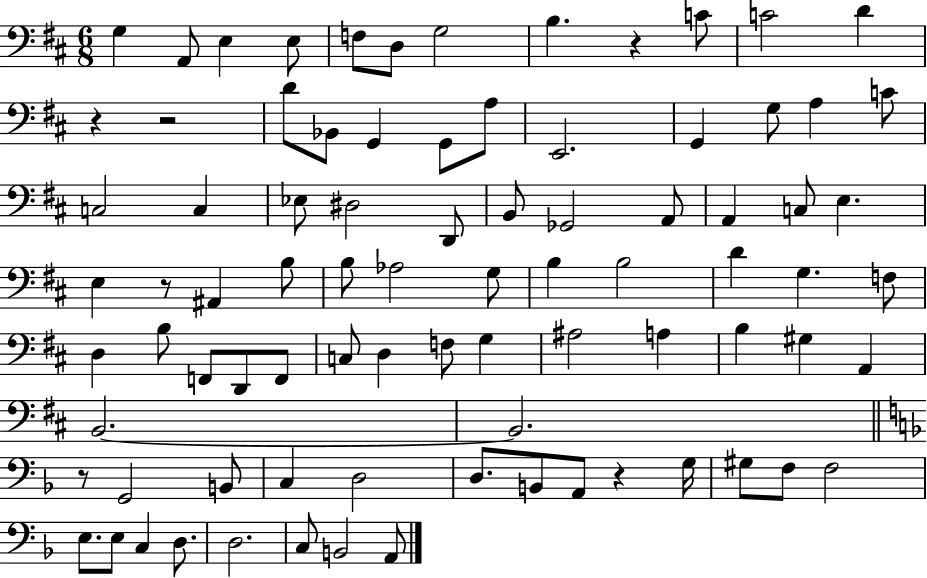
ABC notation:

X:1
T:
M:6/8
L:1/8
K:D clef=bass
G,2 A,, E,2 E, | =F, D, G,4 | B,3 z2 =C | =C4 D2 |
z2 z4 | D _B,, G,,2 G,, A, | E,,6 | G,,2 G, A,2 =C |
=C,4 =C,2 | _E, ^D,4 =D,, | B,, _G,,4 A,, | A,,2 =C, E,3 |
E,2 z ^A,,2 B, | B, _A,4 G, | B,2 B,4 | D2 G,3 =F, |
D,2 B, =F,, D,, =F,, | =C, D,2 =F, G,2 | ^A,4 =A,2 | B,2 ^G,2 A,,2 |
B,,6- | B,,6 ||
K:F clef=bass
z G,,4 =B,, | C,2 D,4 | D,3/2 =B,, A,, z2 G,/2 | ^G, F, F,4 |
E,3/2 E, C,2 D,3/2 | D,6 | C, =B,,4 A,, |]